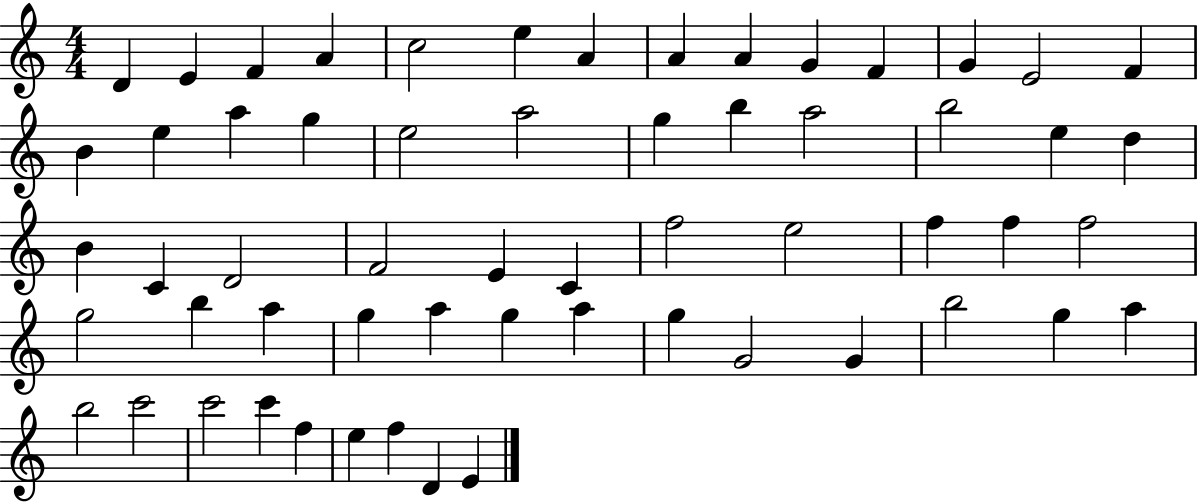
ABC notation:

X:1
T:
M:4/4
L:1/8
K:C
D2 E2 F2 A2 | c4 e2 A2 | A2 A2 G2 F2 | G2 E4 F2 |
B2 e2 a2 g2 | e4 a4 | g2 b2 a4 | b4 e2 d2 |
B2 C2 D4 | F4 E2 C2 | f4 e4 | f2 f2 f4 |
g4 b2 a2 | g2 a2 g2 a2 | g2 G4 G2 | b4 g2 a2 |
b4 c'4 | c'4 c'2 f2 | e2 f2 D2 E2 |]